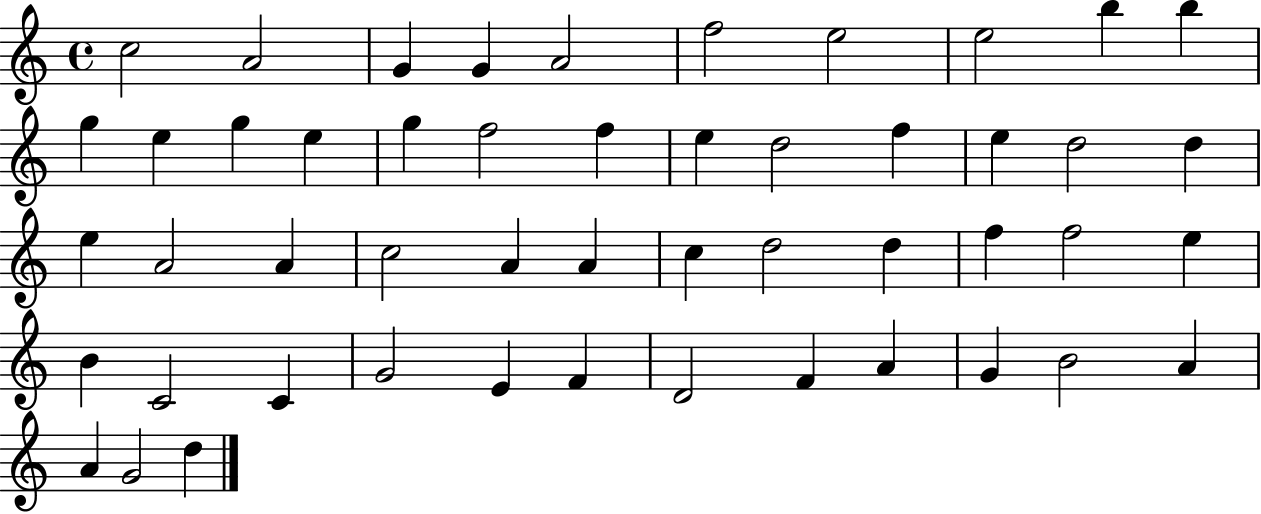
C5/h A4/h G4/q G4/q A4/h F5/h E5/h E5/h B5/q B5/q G5/q E5/q G5/q E5/q G5/q F5/h F5/q E5/q D5/h F5/q E5/q D5/h D5/q E5/q A4/h A4/q C5/h A4/q A4/q C5/q D5/h D5/q F5/q F5/h E5/q B4/q C4/h C4/q G4/h E4/q F4/q D4/h F4/q A4/q G4/q B4/h A4/q A4/q G4/h D5/q